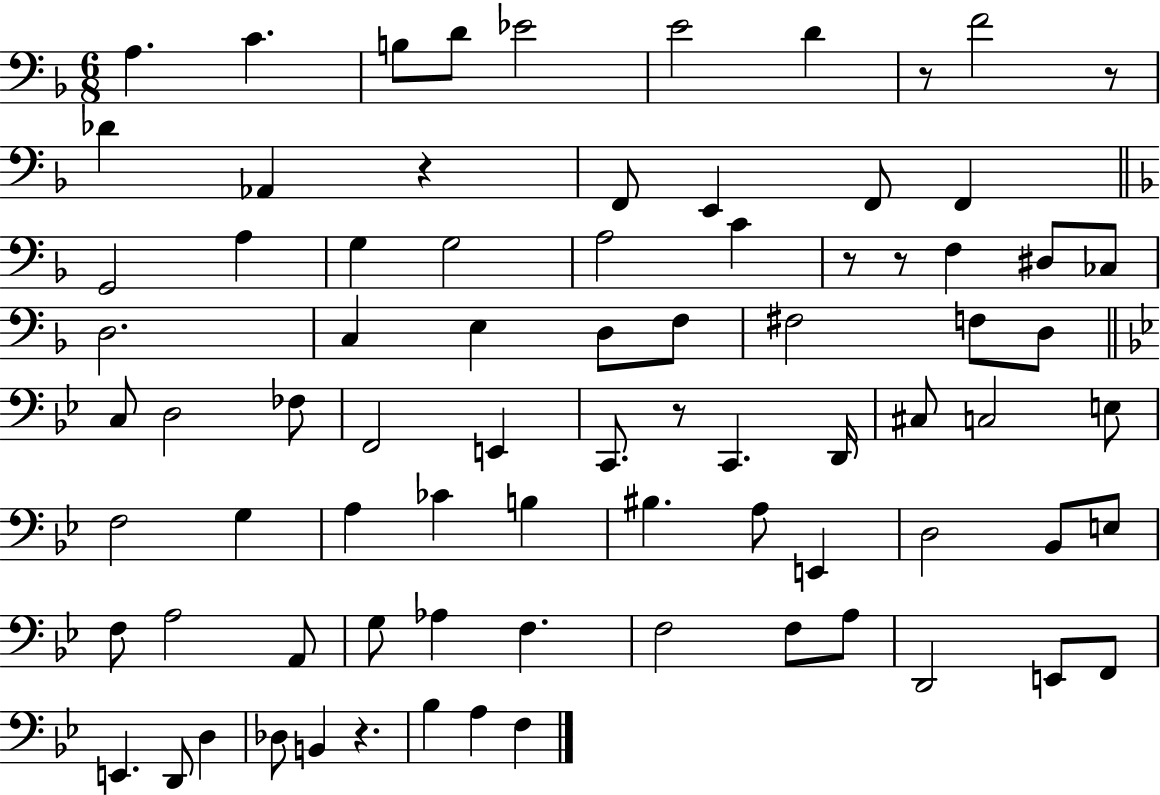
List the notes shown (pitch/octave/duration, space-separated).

A3/q. C4/q. B3/e D4/e Eb4/h E4/h D4/q R/e F4/h R/e Db4/q Ab2/q R/q F2/e E2/q F2/e F2/q G2/h A3/q G3/q G3/h A3/h C4/q R/e R/e F3/q D#3/e Cb3/e D3/h. C3/q E3/q D3/e F3/e F#3/h F3/e D3/e C3/e D3/h Fb3/e F2/h E2/q C2/e. R/e C2/q. D2/s C#3/e C3/h E3/e F3/h G3/q A3/q Cb4/q B3/q B#3/q. A3/e E2/q D3/h Bb2/e E3/e F3/e A3/h A2/e G3/e Ab3/q F3/q. F3/h F3/e A3/e D2/h E2/e F2/e E2/q. D2/e D3/q Db3/e B2/q R/q. Bb3/q A3/q F3/q